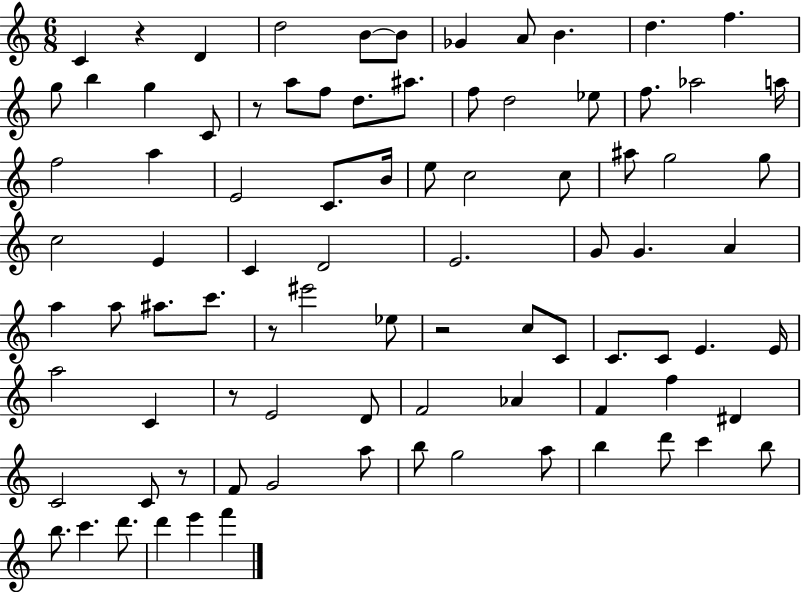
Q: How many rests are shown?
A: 6